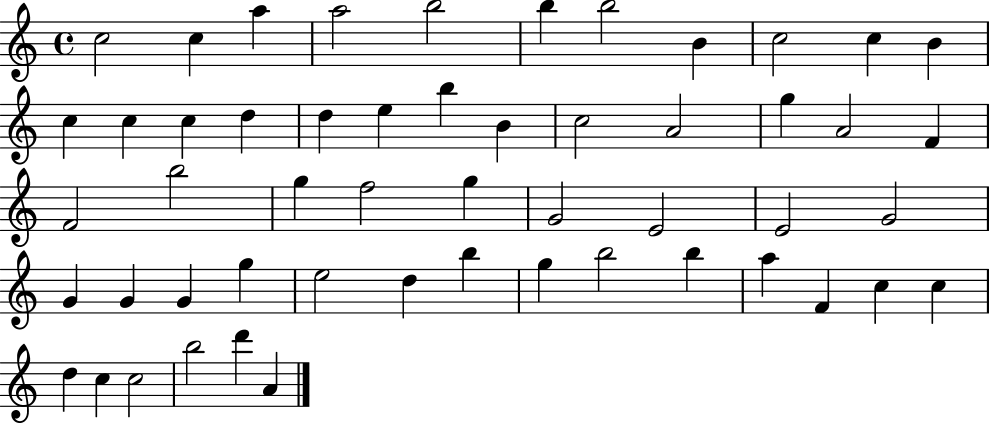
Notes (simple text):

C5/h C5/q A5/q A5/h B5/h B5/q B5/h B4/q C5/h C5/q B4/q C5/q C5/q C5/q D5/q D5/q E5/q B5/q B4/q C5/h A4/h G5/q A4/h F4/q F4/h B5/h G5/q F5/h G5/q G4/h E4/h E4/h G4/h G4/q G4/q G4/q G5/q E5/h D5/q B5/q G5/q B5/h B5/q A5/q F4/q C5/q C5/q D5/q C5/q C5/h B5/h D6/q A4/q